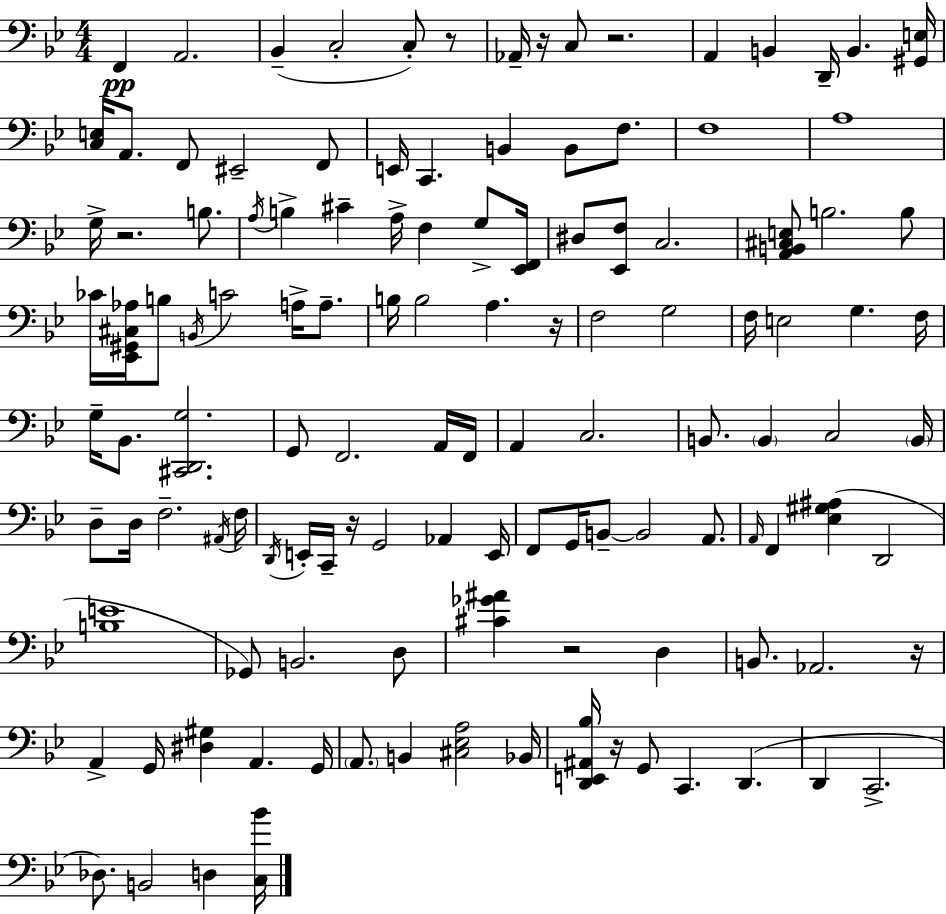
X:1
T:
M:4/4
L:1/8
K:Bb clef=bass
!pp!F,,2 A,,6 | (!tenuto!B,,2 .C,4 .C,) z | !tenuto!_A,,/2 z/2 C, z6 | A,,2 =B,,2 !tenuto!D,,/2 =B,,3 [^G,,=E,]/2 |
[C,=E,]/2 A,,3/2 F,, !tenuto!^E,,4 F,, | =E,,/2 C,,3 =B,,2 =B,, F,3/2 | F,8 | A,8 |
!accent!G,/2 z6 =B,3/2 | {/A,/2} !accent!=B,2 !tenuto!^C2 !accent!A,/2 F,2 !accent!G, [E,,F,,]/2 | ^D, [E,,F,] C,6 | [A,,=B,,^C,=E,] =B,6 =B, |
_C/2 [E,,^G,,^C,_A,]/2 =B, {/=B,,/2} =C4 !accent!=A,/2 !tenuto!=A,3/2 | =B,/2 =B,4 A,3 z/2 | F,4 G,4 | F,/2 =E,4 G,3 F,/2 |
!tenuto!G,/2 B,,3/2 [^C,,D,,G,]6 | G,, F,,6 A,,/2 F,,/2 | A,,2 C,6 | =B,,3/2 =B,,2 C,4 =B,,/2 |
!tenuto!D, D,/2 !tenuto!F,6 {/^A,,/2} F,/2 | {/D,,/2} .=E,,/2 !tenuto!C,,/2 z/2 G,,4 _A,,2 =E,,/2 | F,, G,,/2 !tenuto!=B,,- =B,,4 A,,3/2 | {A,,/2} F,,2 ([E,^G,^A,]2 D,,4 |
[=B,=E]8 | _G,,) =B,,6 D, | [^C_G^A]2 z4 D,2 | =B,,3/2 _A,,6 z/2 |
!accent!A,,2 G,,/2 [^D,^G,]2 A,,3 =G,,/2 | A,,3/2 =B,,2 [^C,E,A,]4 _B,,/2 | [D,,=E,,^A,,B,]/2 z/2 G,, C,,3 (D,,3 | D,,2 !accent!C,,6 |
_D,3/2) =B,,4 =D,2 [C,_B]/2 |]